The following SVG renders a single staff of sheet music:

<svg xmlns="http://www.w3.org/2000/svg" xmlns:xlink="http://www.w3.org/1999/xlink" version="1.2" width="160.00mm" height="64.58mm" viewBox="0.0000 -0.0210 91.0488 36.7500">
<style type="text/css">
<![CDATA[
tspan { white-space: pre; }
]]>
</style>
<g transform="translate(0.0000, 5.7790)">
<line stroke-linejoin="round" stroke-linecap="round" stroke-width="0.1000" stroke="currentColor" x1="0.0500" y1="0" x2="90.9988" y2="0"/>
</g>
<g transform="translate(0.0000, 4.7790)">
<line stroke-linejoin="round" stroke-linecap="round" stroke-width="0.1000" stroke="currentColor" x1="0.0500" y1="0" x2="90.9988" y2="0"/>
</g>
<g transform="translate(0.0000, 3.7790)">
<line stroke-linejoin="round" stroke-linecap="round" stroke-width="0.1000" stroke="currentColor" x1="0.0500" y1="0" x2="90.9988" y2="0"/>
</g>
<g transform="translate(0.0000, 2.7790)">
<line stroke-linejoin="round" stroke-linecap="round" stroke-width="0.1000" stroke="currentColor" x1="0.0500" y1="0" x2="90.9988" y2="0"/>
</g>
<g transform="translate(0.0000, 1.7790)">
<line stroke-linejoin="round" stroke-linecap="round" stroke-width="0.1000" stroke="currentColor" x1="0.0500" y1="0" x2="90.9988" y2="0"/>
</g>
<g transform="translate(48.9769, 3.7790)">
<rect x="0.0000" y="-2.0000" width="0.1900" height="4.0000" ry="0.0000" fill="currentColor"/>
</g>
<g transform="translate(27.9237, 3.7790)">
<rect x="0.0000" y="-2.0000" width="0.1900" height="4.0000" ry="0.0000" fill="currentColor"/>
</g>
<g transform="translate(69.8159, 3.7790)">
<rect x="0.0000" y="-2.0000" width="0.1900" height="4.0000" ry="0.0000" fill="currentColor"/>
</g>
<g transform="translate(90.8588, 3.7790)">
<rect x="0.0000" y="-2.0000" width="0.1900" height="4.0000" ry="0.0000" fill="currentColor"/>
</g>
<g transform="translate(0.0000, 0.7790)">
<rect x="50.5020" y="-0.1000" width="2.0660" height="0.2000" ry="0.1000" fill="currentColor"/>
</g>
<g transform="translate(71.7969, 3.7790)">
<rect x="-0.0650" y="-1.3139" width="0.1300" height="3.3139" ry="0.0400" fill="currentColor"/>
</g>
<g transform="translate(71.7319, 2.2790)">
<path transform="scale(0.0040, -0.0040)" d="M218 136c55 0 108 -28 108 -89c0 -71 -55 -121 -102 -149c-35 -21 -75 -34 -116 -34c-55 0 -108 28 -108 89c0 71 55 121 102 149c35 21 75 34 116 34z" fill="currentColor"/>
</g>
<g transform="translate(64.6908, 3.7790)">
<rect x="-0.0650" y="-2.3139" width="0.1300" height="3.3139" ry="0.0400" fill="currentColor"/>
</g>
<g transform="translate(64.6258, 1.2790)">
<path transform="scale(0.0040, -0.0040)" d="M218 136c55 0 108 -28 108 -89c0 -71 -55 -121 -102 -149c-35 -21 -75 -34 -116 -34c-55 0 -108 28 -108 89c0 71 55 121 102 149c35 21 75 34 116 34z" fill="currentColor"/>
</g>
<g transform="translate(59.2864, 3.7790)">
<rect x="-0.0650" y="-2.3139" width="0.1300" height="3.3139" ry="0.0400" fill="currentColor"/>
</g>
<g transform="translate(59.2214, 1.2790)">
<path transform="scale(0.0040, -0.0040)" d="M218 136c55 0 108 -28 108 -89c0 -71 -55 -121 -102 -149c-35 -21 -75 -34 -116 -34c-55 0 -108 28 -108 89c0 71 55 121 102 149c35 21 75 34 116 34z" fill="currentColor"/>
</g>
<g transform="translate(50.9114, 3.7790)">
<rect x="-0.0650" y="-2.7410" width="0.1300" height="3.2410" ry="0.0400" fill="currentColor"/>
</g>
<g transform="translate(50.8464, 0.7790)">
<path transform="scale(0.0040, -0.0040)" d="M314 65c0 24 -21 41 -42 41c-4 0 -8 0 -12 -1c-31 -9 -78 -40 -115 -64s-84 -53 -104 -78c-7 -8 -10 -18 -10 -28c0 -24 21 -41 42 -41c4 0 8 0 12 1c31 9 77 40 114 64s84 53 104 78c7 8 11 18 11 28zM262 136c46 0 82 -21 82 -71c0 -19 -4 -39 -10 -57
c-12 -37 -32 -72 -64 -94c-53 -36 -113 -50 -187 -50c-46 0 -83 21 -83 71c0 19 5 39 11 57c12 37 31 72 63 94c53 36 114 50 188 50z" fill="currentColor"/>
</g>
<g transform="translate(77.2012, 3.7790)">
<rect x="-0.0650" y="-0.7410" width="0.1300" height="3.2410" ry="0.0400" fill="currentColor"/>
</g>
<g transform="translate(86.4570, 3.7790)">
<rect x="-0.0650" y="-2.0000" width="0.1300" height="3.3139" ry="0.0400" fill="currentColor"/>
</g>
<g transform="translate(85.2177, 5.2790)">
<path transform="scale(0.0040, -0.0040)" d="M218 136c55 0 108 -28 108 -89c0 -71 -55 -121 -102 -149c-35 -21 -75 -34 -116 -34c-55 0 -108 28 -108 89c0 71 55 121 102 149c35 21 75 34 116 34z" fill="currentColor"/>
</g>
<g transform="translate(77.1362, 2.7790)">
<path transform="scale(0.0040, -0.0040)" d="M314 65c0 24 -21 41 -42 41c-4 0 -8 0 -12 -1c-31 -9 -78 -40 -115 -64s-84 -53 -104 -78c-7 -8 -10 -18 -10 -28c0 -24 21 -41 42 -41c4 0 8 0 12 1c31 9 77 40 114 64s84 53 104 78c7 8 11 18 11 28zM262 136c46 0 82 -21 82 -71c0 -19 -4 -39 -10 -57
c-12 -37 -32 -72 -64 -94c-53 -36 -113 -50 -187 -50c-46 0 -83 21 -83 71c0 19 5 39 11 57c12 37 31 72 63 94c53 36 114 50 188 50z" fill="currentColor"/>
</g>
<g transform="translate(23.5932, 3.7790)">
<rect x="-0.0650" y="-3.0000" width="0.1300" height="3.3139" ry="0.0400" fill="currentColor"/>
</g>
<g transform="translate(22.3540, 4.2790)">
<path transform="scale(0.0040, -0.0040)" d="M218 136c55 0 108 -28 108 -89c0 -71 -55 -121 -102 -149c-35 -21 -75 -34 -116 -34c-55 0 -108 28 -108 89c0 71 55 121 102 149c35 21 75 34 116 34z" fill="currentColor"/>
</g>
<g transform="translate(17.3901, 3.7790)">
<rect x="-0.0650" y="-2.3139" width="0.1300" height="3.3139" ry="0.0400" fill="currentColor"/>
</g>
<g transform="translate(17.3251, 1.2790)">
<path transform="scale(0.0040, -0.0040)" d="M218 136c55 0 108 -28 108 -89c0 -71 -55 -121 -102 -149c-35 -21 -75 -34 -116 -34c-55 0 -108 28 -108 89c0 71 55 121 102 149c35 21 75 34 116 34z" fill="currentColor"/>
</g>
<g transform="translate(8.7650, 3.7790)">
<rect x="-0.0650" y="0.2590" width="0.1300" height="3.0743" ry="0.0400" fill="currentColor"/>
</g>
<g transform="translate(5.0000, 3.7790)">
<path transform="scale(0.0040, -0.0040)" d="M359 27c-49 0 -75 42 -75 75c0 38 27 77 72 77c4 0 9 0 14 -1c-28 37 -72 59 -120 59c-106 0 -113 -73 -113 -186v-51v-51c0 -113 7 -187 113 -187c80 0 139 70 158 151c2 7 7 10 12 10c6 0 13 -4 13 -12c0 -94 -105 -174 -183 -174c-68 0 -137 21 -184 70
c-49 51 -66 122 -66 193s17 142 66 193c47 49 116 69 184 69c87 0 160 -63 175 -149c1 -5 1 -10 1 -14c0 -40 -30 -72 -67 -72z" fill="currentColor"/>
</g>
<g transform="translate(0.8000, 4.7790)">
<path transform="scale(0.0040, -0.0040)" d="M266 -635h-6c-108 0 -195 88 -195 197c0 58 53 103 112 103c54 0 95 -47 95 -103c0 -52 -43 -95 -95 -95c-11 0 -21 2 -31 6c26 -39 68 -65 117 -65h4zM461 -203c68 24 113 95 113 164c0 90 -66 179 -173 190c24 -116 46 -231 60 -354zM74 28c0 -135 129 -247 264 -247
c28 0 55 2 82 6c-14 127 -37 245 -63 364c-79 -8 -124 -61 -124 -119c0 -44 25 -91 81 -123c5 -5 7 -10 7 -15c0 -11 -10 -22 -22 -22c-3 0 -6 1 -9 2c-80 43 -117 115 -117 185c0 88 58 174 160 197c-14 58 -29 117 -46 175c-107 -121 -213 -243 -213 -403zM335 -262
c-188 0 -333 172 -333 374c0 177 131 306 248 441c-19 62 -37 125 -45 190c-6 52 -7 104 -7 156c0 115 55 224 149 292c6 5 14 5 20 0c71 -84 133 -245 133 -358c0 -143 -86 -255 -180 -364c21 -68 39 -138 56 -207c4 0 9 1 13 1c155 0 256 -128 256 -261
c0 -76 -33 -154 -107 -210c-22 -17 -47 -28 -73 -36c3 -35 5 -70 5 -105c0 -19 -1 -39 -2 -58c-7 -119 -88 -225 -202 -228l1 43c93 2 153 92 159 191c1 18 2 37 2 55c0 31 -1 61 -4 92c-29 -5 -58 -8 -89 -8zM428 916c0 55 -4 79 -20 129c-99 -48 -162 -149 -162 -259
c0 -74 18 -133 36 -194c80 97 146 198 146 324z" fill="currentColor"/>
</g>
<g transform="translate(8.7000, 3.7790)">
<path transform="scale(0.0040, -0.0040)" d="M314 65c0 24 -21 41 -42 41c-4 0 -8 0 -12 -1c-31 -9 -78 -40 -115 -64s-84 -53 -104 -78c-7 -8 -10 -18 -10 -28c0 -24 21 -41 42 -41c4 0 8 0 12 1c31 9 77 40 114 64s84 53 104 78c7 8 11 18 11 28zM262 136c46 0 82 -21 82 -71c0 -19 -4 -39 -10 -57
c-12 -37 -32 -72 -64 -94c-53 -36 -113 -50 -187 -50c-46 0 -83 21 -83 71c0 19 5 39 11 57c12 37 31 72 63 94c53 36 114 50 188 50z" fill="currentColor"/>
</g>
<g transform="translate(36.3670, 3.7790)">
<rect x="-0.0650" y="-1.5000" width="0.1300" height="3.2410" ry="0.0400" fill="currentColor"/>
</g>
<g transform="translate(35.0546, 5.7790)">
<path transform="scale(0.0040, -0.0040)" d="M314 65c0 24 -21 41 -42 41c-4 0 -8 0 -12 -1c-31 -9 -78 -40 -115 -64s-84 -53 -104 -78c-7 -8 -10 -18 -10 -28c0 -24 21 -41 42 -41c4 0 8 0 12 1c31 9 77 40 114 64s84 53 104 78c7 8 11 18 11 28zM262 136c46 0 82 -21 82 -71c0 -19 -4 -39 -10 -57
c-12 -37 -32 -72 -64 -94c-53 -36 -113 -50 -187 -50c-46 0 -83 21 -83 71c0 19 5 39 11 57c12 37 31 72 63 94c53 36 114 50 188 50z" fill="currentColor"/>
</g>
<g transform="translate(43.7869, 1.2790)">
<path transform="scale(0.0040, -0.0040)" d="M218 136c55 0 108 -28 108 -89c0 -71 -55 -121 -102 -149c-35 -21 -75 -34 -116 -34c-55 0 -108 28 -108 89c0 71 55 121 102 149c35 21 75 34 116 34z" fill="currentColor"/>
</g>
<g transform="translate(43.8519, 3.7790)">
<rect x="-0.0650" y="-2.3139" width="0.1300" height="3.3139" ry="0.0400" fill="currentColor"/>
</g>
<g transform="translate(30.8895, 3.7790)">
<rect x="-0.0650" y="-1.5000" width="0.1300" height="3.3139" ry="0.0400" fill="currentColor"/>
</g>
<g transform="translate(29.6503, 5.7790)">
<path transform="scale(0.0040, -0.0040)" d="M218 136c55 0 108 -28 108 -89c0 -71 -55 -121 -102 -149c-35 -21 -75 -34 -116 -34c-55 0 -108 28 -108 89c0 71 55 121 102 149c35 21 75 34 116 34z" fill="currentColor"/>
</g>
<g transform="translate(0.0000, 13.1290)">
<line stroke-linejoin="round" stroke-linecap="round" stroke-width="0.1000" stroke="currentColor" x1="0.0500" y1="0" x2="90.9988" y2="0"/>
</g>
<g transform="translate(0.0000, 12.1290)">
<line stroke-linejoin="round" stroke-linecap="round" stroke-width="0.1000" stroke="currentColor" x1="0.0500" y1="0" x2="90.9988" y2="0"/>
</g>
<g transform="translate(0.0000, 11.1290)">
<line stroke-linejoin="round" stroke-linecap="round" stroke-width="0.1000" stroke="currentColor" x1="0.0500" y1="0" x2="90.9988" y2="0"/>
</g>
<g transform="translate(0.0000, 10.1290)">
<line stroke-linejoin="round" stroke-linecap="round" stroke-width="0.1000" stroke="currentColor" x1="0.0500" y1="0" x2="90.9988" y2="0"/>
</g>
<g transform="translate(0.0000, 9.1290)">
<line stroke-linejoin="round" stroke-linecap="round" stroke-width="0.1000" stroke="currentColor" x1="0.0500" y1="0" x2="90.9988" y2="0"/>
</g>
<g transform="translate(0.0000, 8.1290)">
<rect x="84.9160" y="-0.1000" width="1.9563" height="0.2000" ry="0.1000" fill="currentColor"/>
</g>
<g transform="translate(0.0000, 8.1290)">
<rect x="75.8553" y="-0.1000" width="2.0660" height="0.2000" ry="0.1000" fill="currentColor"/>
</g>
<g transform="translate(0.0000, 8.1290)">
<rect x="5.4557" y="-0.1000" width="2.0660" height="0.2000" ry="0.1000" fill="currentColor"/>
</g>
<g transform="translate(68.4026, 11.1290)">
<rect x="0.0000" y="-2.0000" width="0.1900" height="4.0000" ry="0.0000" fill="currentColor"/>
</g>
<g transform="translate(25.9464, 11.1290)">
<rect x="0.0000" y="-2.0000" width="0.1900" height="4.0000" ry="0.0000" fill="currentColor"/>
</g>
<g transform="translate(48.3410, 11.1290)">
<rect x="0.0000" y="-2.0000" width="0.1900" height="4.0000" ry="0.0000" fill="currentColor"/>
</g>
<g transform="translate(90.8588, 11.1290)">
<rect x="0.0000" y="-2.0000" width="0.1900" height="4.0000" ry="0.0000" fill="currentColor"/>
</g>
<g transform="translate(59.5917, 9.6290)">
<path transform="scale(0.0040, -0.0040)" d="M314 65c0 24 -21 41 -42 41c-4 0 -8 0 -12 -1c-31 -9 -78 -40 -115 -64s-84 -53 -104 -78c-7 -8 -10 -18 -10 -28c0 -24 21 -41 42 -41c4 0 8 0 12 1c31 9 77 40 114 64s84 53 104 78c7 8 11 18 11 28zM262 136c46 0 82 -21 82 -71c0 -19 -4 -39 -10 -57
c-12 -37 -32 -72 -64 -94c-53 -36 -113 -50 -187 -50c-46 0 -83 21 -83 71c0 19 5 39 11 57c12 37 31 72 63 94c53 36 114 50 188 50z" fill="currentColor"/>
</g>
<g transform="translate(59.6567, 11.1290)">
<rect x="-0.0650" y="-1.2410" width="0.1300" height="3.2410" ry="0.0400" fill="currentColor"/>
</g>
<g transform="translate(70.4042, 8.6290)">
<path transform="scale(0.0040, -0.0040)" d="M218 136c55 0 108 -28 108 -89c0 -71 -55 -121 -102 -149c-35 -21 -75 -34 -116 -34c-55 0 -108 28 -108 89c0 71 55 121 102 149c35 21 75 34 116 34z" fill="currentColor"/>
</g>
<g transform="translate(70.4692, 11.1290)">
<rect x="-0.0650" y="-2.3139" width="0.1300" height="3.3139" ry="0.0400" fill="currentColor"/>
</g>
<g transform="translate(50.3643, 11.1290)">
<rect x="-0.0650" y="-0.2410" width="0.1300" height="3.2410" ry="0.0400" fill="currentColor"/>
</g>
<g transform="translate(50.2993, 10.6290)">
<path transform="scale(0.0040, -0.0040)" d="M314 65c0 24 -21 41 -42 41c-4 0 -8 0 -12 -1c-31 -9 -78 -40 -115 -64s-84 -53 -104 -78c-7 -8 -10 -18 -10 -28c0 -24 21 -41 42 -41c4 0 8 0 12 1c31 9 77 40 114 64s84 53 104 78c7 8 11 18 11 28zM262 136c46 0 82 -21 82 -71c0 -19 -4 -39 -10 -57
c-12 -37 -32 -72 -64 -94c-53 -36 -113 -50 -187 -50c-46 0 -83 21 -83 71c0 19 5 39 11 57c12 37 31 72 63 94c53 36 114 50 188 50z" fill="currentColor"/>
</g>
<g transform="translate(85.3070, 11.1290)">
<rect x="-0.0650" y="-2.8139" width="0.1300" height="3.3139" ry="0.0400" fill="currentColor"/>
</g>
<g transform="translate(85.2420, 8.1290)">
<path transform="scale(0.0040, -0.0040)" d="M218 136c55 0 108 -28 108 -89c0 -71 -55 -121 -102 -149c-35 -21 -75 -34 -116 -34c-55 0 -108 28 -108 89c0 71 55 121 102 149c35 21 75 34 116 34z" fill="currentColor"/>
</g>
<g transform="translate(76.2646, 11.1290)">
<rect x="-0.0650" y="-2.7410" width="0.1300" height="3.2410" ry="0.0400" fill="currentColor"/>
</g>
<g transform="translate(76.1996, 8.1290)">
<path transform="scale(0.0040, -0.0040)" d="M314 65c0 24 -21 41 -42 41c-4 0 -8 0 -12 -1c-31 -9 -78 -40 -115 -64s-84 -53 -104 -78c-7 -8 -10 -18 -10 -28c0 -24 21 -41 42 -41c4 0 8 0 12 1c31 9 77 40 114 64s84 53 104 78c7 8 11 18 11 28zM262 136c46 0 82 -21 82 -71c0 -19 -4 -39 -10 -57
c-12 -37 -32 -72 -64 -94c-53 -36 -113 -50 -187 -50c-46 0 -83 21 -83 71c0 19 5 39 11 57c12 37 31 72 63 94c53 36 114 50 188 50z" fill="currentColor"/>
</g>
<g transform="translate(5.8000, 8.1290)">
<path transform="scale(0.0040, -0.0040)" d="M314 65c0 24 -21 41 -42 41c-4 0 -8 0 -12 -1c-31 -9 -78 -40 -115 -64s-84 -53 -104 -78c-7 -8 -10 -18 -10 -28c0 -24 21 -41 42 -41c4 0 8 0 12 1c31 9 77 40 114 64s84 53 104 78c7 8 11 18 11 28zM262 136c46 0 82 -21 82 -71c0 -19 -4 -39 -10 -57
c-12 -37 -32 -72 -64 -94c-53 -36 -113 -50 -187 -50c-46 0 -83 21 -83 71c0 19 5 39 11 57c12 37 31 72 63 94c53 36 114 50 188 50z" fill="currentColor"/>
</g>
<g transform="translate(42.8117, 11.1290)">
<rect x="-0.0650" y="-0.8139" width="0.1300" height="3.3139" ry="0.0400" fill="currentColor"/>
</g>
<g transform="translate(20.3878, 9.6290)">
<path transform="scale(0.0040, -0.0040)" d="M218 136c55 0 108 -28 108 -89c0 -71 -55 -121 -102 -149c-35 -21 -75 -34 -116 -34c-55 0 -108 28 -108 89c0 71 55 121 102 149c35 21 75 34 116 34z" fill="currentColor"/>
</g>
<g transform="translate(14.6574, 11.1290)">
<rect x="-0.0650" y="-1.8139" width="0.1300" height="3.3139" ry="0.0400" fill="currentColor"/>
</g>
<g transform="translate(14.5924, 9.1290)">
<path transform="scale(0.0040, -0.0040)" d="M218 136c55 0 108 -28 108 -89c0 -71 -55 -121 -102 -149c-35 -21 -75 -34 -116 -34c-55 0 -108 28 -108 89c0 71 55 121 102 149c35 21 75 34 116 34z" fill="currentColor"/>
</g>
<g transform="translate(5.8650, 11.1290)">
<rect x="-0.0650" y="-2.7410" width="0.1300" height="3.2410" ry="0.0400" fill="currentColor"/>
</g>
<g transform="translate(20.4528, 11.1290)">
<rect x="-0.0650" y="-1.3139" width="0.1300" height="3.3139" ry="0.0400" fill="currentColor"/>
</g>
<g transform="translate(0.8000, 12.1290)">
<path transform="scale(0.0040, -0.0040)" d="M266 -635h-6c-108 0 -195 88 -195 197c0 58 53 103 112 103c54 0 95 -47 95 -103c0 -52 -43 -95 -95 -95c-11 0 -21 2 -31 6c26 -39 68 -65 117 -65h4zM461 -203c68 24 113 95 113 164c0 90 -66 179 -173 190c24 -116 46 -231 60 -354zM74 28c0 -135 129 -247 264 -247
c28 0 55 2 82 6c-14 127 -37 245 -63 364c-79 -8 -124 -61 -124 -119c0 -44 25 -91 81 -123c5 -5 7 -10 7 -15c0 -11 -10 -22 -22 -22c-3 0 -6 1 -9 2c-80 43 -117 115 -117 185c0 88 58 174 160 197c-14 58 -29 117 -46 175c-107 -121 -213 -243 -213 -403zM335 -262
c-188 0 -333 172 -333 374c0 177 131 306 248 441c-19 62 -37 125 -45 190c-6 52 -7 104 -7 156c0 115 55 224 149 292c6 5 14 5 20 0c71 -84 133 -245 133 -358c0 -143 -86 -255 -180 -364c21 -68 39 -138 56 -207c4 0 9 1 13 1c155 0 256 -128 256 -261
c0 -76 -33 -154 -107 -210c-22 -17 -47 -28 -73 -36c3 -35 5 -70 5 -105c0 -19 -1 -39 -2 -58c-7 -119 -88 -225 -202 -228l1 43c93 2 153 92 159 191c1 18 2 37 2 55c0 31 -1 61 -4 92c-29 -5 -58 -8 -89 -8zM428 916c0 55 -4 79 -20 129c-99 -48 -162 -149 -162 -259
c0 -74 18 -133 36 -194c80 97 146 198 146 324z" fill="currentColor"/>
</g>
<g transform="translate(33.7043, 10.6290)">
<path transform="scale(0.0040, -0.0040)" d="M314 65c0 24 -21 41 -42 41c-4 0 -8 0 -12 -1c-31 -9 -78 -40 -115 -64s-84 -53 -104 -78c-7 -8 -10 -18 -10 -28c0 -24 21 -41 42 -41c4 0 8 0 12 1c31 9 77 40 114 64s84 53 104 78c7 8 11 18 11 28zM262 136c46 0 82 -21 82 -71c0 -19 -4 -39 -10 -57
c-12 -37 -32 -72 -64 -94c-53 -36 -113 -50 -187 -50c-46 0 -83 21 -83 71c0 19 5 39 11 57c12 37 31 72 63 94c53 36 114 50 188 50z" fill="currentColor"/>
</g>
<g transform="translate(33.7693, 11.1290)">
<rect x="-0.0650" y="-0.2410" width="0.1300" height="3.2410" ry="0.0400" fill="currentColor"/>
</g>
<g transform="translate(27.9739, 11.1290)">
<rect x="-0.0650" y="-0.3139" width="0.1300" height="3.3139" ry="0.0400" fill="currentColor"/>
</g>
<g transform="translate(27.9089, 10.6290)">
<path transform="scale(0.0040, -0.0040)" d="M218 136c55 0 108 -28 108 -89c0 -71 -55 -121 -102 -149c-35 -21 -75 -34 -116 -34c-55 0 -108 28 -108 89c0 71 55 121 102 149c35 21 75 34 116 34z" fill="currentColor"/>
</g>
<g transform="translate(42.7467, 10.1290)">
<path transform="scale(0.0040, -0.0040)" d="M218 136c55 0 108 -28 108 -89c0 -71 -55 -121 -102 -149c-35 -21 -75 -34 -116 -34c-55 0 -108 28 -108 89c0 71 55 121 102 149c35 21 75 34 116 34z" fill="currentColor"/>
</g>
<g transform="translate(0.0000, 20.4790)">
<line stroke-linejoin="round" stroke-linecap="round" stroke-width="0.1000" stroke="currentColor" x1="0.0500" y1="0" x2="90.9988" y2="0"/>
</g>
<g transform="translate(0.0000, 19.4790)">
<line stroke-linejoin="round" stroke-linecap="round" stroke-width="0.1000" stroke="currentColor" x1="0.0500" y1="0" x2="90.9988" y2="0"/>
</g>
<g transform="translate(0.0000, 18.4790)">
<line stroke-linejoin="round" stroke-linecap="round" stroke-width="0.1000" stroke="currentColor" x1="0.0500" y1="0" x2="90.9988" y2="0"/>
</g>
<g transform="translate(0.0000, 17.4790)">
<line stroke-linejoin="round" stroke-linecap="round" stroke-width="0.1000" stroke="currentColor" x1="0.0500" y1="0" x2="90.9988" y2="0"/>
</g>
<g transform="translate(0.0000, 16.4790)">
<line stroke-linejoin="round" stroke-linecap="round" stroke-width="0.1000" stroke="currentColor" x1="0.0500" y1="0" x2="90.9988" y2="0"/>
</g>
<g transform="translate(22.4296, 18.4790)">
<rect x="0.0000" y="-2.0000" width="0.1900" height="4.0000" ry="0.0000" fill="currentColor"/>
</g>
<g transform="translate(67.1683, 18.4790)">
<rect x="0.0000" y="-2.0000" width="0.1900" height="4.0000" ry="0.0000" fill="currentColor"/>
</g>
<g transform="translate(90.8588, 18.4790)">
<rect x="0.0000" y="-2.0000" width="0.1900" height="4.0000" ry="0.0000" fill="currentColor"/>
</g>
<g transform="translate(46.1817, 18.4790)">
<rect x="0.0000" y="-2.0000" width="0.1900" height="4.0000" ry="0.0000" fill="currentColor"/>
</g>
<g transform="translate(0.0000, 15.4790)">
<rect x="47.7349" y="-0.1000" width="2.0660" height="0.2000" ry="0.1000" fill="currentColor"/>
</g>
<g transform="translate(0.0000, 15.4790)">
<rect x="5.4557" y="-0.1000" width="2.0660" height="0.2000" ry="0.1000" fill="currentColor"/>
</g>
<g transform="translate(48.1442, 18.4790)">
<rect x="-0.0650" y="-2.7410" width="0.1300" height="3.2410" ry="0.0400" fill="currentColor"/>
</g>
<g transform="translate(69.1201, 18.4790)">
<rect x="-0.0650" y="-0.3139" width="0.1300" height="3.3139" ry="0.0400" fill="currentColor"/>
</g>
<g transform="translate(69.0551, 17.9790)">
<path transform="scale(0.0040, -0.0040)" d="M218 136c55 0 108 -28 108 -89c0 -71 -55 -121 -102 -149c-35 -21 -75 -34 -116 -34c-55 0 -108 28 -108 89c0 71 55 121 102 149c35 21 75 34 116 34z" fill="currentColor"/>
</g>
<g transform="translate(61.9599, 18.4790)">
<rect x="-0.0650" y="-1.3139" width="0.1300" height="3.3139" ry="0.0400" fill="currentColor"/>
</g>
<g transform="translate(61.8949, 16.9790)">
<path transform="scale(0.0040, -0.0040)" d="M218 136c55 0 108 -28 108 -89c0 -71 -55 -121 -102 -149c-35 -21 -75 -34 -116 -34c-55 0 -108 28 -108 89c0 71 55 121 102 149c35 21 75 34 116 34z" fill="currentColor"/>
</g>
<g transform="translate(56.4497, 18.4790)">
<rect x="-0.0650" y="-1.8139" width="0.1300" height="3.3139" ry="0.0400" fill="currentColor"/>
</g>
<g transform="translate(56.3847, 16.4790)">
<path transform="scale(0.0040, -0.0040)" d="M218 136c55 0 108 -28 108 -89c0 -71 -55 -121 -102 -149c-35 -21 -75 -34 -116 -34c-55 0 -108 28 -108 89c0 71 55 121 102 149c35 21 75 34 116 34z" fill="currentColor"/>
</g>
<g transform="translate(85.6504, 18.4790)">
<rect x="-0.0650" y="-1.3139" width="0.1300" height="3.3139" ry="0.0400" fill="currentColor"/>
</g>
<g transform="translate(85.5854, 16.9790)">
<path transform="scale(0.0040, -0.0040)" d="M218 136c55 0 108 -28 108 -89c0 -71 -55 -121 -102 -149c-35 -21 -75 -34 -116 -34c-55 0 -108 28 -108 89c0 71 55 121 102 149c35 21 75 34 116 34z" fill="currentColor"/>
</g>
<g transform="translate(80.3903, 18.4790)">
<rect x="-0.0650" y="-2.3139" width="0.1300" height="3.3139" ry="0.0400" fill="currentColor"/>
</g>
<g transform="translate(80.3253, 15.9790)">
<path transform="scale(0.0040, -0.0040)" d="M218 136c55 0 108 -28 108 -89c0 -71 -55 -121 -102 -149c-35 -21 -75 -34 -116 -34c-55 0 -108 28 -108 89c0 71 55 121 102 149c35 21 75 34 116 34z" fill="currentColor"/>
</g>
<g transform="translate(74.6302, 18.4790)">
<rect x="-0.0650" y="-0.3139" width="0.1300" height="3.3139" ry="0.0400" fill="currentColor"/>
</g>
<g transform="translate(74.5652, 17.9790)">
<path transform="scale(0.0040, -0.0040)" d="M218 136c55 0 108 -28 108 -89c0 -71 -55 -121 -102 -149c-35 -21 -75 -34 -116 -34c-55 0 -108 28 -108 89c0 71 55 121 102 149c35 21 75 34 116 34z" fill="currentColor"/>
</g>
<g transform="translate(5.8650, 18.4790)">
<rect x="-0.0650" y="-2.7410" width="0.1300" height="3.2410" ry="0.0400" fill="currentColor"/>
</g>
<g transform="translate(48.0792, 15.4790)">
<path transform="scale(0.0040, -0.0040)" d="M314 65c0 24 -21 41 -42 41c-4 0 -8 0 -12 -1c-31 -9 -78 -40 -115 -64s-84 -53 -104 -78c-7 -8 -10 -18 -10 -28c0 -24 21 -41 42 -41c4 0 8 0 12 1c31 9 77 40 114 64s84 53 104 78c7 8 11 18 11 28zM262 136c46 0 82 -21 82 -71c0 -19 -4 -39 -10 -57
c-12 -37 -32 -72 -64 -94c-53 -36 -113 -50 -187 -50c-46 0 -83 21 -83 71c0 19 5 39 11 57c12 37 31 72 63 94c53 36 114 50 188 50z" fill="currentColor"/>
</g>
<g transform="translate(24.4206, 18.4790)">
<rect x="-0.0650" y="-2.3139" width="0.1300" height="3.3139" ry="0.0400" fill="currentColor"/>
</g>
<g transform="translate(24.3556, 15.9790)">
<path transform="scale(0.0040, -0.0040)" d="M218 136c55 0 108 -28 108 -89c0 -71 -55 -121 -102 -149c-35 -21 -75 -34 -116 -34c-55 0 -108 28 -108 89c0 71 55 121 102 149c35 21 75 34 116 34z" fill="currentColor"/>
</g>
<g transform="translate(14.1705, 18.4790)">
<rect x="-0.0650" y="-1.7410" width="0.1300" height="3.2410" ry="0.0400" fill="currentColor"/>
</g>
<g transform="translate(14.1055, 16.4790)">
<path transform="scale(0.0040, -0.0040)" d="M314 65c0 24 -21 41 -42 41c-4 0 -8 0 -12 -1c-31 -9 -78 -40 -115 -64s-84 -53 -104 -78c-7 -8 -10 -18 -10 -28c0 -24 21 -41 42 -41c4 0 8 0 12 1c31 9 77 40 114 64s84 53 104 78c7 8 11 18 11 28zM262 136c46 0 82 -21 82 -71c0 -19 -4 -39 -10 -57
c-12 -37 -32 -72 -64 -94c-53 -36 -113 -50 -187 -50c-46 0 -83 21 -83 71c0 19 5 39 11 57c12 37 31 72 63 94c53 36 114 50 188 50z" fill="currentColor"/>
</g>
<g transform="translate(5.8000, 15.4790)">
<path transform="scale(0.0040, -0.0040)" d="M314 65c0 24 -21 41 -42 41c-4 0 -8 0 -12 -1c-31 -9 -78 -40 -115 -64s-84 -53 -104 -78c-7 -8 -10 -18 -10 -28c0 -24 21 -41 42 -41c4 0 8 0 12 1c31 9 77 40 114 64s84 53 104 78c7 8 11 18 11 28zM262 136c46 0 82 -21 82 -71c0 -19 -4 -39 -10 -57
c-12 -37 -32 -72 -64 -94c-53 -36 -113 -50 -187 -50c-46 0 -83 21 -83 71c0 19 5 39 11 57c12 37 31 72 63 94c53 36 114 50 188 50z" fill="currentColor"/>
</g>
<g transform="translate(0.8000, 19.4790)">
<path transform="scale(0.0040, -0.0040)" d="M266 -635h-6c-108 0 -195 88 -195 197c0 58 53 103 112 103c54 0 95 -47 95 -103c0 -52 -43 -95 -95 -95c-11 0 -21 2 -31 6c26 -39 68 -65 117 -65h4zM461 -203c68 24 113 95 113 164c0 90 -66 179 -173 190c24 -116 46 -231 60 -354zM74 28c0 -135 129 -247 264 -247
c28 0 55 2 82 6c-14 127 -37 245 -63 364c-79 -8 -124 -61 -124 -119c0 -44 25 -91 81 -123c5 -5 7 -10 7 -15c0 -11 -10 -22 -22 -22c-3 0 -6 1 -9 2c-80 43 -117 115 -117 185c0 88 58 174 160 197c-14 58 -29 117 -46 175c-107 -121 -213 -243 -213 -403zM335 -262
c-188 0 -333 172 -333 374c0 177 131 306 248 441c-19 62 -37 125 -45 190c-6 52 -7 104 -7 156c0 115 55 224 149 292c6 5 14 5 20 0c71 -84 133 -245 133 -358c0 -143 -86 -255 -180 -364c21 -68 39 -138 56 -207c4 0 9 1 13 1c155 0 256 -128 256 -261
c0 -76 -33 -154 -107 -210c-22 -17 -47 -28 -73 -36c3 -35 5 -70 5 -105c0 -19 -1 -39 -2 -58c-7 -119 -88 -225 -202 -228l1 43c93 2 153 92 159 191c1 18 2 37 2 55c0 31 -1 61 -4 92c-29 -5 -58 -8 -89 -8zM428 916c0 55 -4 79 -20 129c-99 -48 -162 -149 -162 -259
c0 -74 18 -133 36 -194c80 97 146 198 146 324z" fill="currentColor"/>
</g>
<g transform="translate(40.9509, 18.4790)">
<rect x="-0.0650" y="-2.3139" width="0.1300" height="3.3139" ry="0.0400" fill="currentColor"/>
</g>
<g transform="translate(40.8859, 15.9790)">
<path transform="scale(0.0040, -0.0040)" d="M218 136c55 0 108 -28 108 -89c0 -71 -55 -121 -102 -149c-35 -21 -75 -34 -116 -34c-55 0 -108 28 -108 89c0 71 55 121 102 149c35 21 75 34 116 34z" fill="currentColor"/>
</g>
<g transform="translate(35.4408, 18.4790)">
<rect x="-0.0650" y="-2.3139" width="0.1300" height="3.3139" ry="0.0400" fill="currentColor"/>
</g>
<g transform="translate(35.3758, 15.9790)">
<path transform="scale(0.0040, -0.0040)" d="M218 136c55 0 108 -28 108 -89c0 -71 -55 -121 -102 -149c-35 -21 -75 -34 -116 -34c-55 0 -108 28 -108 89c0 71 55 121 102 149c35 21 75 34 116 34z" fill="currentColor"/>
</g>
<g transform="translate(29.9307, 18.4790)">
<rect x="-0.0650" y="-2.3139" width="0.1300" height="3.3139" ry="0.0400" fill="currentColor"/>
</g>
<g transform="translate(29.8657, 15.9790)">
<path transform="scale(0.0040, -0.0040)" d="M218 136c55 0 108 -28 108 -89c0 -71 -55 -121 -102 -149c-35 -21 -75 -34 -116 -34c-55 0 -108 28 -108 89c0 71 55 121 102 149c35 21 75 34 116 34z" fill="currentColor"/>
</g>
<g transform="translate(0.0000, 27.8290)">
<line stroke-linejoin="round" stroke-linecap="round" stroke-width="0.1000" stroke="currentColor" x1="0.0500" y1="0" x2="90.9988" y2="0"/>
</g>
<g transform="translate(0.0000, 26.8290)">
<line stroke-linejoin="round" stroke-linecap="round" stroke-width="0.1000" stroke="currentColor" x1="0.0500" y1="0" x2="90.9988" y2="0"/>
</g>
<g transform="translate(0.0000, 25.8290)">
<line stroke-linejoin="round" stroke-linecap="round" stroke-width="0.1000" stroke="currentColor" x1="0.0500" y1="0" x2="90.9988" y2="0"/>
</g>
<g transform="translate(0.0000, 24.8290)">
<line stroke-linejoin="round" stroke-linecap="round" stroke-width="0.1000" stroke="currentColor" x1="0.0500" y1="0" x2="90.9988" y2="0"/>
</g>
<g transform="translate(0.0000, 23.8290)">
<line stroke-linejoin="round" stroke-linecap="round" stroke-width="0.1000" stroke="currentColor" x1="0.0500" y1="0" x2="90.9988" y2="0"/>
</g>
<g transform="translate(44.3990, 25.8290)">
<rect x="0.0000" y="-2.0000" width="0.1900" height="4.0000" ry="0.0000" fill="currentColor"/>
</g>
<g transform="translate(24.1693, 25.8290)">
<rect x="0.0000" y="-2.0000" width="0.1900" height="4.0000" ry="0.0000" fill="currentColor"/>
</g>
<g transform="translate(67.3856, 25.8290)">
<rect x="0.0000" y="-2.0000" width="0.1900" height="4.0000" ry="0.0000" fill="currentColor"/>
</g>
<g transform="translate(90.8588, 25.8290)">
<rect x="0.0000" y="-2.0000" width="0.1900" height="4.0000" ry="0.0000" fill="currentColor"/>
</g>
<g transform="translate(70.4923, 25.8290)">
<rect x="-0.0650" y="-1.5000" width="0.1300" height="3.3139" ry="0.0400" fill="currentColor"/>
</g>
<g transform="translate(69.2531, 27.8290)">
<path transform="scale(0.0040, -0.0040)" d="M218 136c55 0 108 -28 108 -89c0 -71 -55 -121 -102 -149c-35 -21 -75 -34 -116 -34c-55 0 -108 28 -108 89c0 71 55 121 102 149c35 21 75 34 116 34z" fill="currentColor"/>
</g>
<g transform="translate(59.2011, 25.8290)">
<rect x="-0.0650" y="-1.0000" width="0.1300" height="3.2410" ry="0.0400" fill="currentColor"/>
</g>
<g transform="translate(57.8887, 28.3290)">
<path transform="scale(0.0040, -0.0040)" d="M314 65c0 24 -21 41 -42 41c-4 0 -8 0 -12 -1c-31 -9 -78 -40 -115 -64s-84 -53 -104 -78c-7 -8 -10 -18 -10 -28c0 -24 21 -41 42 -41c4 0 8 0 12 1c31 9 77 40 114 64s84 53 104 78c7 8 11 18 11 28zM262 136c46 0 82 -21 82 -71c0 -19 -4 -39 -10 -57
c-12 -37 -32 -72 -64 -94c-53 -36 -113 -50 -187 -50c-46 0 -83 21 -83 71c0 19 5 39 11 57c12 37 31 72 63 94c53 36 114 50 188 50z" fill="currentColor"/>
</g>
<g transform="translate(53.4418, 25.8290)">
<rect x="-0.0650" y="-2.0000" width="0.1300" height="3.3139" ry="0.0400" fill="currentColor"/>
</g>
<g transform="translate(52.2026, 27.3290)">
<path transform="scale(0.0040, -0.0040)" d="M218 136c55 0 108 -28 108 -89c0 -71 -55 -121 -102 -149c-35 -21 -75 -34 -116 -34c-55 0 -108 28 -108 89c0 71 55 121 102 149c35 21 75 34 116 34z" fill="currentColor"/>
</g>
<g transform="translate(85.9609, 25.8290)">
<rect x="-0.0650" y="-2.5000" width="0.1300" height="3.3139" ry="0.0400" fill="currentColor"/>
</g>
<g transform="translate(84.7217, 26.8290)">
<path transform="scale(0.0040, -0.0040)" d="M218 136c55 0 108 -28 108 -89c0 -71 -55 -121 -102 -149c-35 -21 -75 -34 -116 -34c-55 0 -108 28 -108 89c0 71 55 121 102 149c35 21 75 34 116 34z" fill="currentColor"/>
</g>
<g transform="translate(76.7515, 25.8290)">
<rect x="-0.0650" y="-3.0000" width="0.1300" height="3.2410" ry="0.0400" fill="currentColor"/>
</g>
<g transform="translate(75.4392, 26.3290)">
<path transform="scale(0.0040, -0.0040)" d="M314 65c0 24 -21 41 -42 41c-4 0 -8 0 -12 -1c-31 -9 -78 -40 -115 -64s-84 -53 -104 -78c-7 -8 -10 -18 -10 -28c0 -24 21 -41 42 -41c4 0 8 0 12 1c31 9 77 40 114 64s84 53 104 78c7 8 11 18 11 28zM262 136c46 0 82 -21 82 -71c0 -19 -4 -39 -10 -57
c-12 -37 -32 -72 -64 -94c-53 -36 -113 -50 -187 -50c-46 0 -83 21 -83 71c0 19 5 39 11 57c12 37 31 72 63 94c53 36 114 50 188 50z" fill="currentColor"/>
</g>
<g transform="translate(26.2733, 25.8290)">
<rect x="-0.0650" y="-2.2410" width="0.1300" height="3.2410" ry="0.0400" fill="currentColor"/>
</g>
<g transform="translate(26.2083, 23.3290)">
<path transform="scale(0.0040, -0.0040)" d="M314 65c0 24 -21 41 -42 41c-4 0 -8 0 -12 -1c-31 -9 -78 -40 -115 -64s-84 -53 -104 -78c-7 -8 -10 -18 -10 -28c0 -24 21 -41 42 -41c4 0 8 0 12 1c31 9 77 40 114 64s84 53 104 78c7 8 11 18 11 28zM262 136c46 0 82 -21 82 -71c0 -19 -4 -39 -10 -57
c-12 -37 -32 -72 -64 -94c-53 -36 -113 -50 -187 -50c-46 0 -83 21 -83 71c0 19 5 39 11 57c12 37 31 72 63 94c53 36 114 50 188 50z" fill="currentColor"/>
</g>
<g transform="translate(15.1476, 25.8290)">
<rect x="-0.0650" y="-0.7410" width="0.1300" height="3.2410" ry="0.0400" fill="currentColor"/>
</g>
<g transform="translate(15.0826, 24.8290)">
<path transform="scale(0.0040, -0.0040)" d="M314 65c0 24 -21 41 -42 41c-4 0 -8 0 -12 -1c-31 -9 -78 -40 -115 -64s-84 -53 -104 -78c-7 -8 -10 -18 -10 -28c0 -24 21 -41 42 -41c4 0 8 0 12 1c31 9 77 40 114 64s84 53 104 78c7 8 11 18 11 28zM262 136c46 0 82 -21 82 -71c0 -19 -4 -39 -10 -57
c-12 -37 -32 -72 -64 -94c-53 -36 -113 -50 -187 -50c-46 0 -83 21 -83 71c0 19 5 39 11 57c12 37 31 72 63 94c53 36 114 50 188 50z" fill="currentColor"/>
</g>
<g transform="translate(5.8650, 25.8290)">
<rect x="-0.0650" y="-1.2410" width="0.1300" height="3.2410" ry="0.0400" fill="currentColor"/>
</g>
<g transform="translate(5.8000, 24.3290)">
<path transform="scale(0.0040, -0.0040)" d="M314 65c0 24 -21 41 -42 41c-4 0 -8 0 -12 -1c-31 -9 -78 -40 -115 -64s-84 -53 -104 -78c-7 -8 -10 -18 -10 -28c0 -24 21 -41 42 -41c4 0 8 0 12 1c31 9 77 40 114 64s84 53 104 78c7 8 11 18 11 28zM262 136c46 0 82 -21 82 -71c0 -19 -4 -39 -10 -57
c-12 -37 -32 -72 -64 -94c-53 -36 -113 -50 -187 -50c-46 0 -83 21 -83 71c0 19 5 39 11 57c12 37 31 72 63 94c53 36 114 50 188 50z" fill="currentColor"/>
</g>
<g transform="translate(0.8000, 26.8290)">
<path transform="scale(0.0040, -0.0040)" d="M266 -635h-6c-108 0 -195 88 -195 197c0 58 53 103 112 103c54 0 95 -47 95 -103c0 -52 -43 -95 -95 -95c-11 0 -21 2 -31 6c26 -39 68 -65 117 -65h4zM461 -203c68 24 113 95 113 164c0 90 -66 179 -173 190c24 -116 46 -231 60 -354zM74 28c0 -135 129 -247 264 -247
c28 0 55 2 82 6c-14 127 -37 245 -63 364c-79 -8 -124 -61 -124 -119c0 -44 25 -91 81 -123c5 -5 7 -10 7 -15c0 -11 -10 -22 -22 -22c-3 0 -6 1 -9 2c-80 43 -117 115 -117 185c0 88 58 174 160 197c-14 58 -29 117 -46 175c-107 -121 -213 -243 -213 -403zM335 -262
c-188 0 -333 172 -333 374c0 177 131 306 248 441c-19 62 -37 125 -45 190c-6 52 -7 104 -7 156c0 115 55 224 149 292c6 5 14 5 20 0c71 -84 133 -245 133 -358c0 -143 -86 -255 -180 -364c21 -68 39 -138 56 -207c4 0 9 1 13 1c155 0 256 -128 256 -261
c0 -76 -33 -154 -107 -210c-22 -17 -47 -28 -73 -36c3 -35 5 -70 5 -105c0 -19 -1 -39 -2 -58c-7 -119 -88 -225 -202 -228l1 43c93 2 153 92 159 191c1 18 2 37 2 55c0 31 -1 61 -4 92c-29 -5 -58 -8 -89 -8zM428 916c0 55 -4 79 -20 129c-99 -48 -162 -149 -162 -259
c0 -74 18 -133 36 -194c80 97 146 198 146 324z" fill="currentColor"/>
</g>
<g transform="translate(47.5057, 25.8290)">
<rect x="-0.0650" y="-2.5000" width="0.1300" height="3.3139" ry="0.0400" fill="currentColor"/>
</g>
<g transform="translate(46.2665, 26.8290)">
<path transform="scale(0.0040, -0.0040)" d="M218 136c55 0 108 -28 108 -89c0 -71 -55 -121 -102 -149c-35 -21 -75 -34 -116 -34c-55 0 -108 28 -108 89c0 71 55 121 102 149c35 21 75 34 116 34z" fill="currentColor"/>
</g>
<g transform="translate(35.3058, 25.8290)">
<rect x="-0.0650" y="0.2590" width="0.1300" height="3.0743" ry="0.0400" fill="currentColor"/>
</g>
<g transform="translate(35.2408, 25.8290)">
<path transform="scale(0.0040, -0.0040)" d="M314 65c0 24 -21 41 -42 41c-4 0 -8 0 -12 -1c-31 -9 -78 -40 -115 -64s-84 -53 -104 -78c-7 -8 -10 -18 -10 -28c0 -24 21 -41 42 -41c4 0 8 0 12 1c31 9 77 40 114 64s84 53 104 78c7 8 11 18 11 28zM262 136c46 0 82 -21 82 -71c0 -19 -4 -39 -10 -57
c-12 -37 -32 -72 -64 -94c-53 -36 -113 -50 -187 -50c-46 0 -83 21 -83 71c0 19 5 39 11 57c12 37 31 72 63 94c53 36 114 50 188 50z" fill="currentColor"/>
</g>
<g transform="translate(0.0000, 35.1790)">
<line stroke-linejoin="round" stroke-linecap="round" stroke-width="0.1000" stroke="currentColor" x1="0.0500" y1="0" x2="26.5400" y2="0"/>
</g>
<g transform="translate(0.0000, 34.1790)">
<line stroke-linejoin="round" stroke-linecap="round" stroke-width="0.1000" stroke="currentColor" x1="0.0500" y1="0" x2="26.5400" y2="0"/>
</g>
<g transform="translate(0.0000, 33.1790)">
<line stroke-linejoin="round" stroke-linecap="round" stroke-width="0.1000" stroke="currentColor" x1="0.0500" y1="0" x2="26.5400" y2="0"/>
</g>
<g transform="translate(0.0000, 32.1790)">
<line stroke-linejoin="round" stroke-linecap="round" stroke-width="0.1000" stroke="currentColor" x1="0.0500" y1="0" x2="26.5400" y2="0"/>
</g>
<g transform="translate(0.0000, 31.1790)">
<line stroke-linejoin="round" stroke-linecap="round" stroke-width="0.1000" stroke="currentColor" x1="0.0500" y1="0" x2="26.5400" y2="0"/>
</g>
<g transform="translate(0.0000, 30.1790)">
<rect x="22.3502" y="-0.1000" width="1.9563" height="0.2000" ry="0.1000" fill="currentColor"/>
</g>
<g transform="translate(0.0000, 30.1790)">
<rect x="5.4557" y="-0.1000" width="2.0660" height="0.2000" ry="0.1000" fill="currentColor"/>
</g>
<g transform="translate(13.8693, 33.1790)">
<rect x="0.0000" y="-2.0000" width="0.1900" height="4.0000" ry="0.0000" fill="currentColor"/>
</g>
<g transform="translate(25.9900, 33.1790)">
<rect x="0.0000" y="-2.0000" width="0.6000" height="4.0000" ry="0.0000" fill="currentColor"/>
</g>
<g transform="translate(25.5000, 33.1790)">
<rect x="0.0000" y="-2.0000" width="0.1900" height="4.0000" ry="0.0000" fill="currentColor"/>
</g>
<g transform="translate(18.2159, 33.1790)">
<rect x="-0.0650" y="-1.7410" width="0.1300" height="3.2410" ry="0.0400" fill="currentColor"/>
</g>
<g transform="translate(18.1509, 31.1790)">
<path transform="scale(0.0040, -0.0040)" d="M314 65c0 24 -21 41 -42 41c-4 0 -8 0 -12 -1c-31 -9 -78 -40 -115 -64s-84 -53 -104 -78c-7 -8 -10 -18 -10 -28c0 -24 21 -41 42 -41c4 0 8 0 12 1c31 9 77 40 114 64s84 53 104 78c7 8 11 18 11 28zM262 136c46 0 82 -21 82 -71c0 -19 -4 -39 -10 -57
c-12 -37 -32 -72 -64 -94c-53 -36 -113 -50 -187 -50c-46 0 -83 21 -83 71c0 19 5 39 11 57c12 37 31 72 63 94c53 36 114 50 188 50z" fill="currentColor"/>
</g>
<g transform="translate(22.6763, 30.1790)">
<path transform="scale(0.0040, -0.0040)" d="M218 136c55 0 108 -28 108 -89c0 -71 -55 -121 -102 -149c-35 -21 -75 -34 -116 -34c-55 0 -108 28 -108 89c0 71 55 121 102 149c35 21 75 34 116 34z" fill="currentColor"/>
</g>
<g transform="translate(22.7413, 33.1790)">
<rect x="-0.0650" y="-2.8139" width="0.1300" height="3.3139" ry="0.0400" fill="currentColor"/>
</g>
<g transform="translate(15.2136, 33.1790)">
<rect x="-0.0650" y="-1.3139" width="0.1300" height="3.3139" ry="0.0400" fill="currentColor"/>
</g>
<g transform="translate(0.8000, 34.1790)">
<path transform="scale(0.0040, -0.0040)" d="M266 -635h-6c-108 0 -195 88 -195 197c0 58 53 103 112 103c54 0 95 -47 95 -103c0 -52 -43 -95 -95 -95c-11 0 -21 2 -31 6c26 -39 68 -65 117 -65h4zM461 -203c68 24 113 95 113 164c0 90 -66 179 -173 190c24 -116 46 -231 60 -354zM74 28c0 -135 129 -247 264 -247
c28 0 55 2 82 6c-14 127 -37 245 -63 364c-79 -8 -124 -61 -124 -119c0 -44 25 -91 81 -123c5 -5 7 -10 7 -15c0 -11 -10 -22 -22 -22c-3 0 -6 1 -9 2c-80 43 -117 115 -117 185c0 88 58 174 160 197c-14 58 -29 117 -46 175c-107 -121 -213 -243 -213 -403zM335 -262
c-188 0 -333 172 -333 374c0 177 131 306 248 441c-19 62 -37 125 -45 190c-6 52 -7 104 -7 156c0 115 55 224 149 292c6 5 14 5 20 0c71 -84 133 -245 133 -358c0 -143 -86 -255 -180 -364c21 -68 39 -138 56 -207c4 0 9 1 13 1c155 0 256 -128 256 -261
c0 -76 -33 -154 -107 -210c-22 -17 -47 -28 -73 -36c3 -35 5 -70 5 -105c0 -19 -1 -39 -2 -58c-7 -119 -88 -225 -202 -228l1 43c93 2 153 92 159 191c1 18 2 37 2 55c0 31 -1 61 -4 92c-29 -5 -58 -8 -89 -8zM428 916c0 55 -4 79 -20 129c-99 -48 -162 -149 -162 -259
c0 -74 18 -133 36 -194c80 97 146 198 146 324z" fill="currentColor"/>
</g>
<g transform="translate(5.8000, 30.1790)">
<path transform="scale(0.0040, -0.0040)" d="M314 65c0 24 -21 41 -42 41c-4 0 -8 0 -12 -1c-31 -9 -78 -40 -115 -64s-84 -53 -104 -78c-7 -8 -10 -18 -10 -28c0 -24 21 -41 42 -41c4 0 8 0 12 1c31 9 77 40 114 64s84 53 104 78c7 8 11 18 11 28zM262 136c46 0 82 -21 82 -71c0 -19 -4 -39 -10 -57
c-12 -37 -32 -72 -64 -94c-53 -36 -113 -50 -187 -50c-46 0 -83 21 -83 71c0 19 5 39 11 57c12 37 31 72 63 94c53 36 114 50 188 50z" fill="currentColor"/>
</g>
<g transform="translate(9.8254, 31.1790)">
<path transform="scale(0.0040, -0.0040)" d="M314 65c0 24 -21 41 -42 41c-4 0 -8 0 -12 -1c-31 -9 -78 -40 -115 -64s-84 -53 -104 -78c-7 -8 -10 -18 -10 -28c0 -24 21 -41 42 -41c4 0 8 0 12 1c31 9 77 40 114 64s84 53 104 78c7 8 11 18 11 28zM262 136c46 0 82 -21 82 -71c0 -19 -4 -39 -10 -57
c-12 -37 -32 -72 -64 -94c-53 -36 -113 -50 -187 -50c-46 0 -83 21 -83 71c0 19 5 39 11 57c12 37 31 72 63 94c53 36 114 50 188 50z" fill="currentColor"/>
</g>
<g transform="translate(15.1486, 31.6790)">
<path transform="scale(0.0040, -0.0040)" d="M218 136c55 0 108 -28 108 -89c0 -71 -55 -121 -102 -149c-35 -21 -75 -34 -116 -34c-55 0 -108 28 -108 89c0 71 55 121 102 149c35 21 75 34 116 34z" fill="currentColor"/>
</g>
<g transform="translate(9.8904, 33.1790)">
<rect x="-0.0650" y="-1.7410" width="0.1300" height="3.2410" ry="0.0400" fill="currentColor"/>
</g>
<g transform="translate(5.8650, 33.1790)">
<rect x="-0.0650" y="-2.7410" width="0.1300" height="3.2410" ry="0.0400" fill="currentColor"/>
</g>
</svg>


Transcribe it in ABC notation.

X:1
T:
M:C
L:1/8
K:C
B4 g2 A2 | E2 E4 g2 | a4 g2 g2 | e2 d4 F2 |
a4 f2 e2 | c2 c4 d2 | c4 e4 | g2 a4 a2 |
a4 f4 | g2 g2 g2 g2 | a4 f2 e2 | c2 c2 g2 e2 |
e4 d4 | g4 B4 | G2 F2 D4 | E2 A4 G2 |
a4 f4 | e2 f4 a2 |]